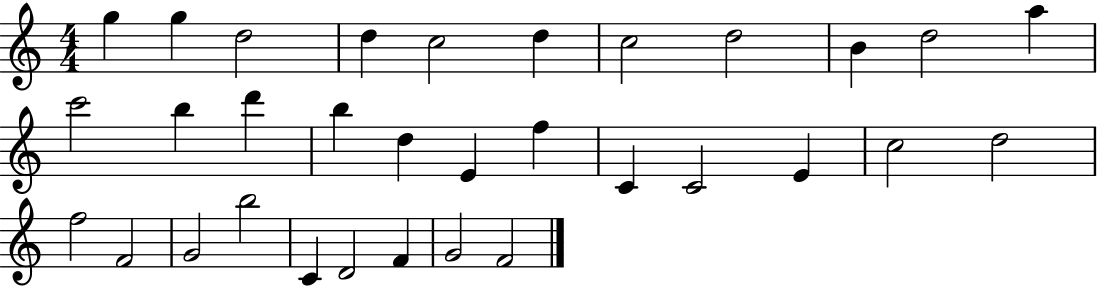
G5/q G5/q D5/h D5/q C5/h D5/q C5/h D5/h B4/q D5/h A5/q C6/h B5/q D6/q B5/q D5/q E4/q F5/q C4/q C4/h E4/q C5/h D5/h F5/h F4/h G4/h B5/h C4/q D4/h F4/q G4/h F4/h